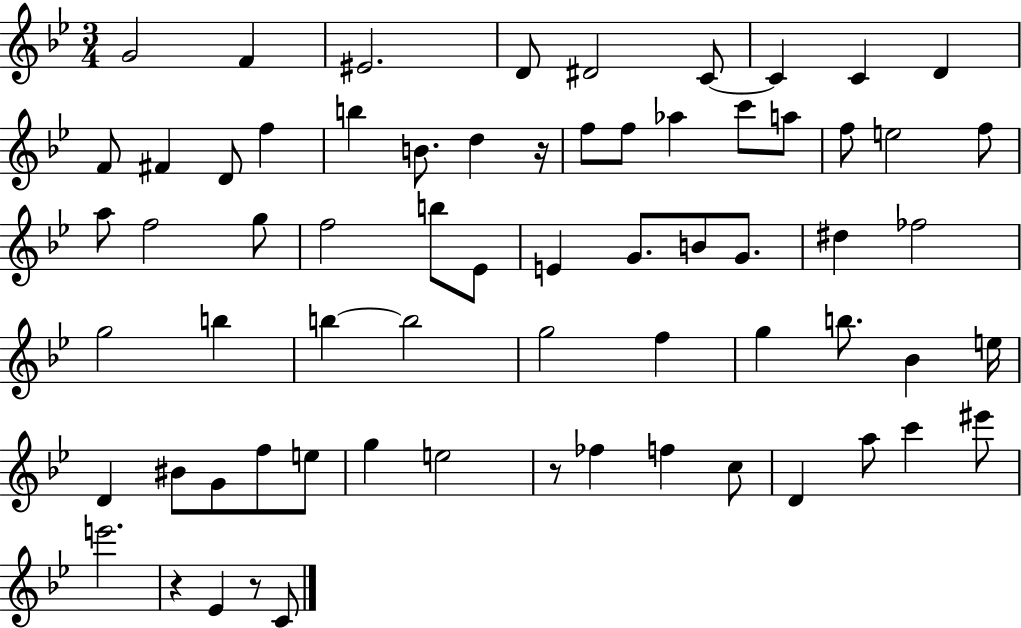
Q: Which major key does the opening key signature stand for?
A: Bb major